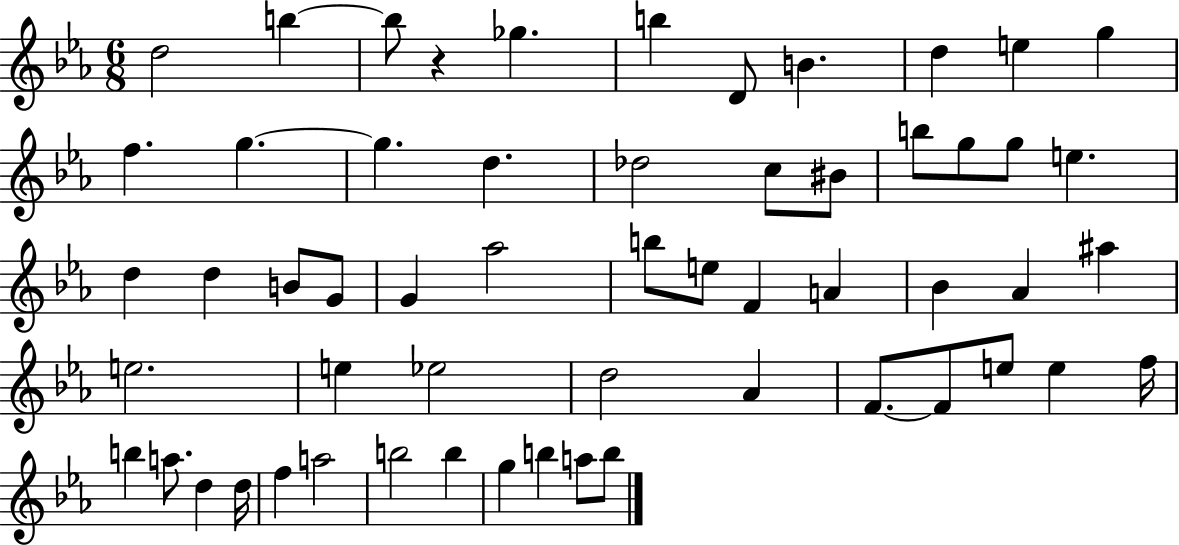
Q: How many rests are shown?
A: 1